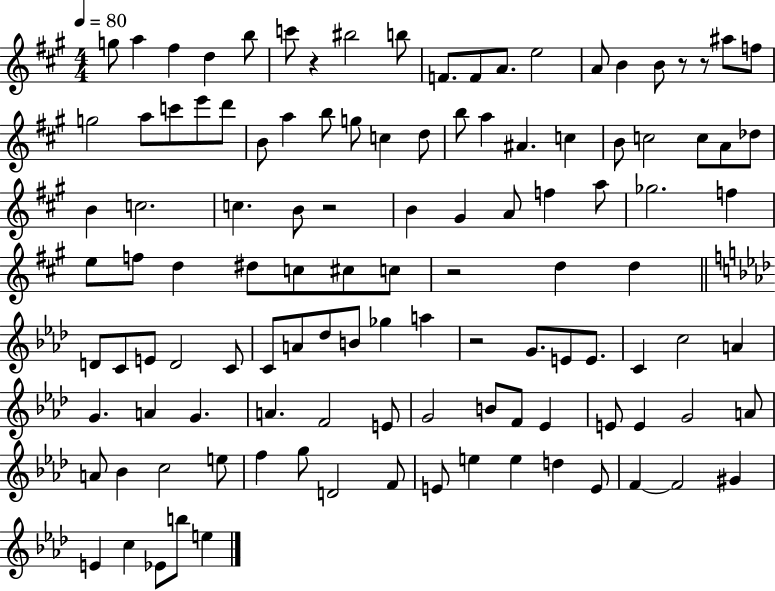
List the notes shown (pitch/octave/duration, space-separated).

G5/e A5/q F#5/q D5/q B5/e C6/e R/q B#5/h B5/e F4/e. F4/e A4/e. E5/h A4/e B4/q B4/e R/e R/e A#5/e F5/e G5/h A5/e C6/e E6/e D6/e B4/e A5/q B5/e G5/e C5/q D5/e B5/e A5/q A#4/q. C5/q B4/e C5/h C5/e A4/e Db5/e B4/q C5/h. C5/q. B4/e R/h B4/q G#4/q A4/e F5/q A5/e Gb5/h. F5/q E5/e F5/e D5/q D#5/e C5/e C#5/e C5/e R/h D5/q D5/q D4/e C4/e E4/e D4/h C4/e C4/e A4/e Db5/e B4/e Gb5/q A5/q R/h G4/e. E4/e E4/e. C4/q C5/h A4/q G4/q. A4/q G4/q. A4/q. F4/h E4/e G4/h B4/e F4/e Eb4/q E4/e E4/q G4/h A4/e A4/e Bb4/q C5/h E5/e F5/q G5/e D4/h F4/e E4/e E5/q E5/q D5/q E4/e F4/q F4/h G#4/q E4/q C5/q Eb4/e B5/e E5/q